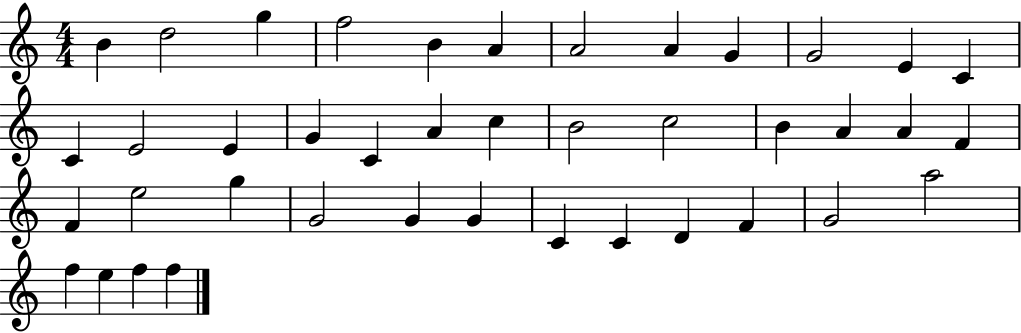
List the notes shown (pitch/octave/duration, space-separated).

B4/q D5/h G5/q F5/h B4/q A4/q A4/h A4/q G4/q G4/h E4/q C4/q C4/q E4/h E4/q G4/q C4/q A4/q C5/q B4/h C5/h B4/q A4/q A4/q F4/q F4/q E5/h G5/q G4/h G4/q G4/q C4/q C4/q D4/q F4/q G4/h A5/h F5/q E5/q F5/q F5/q